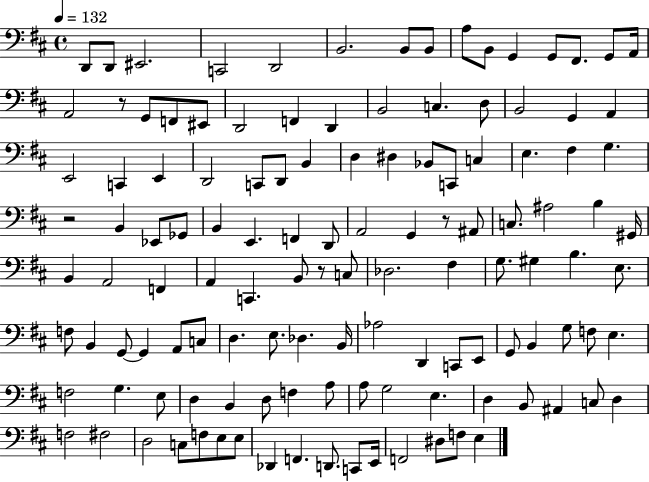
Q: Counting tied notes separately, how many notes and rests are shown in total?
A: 125